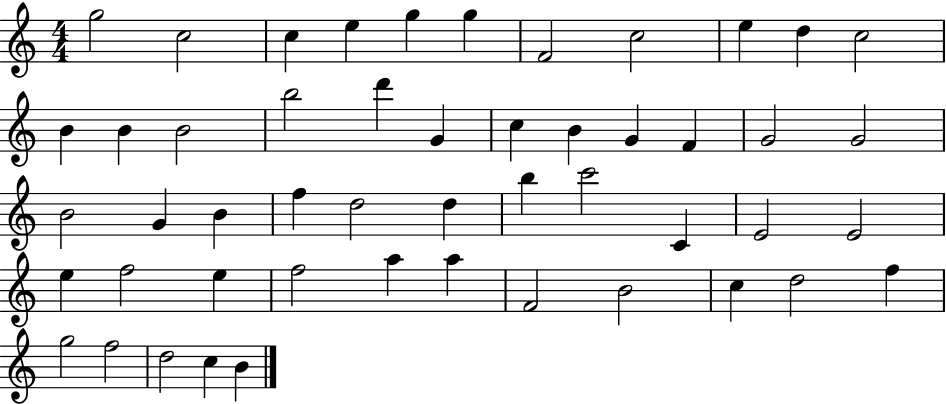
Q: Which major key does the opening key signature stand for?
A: C major